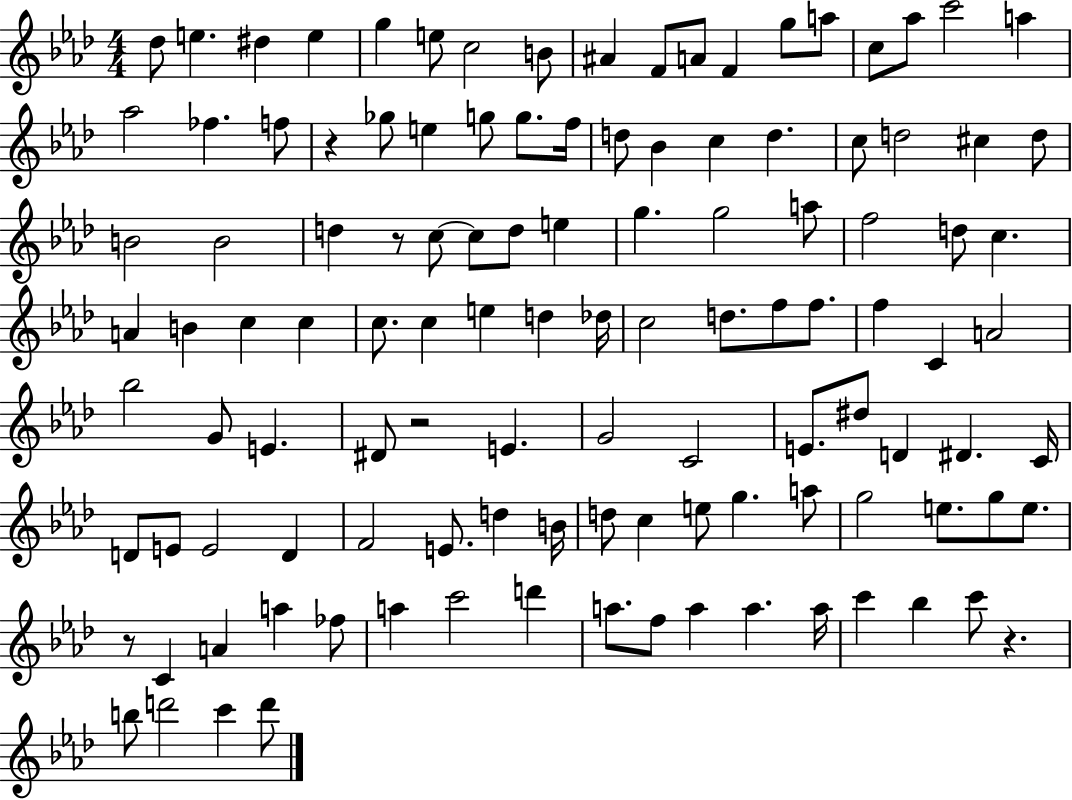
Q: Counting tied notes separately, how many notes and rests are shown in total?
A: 116